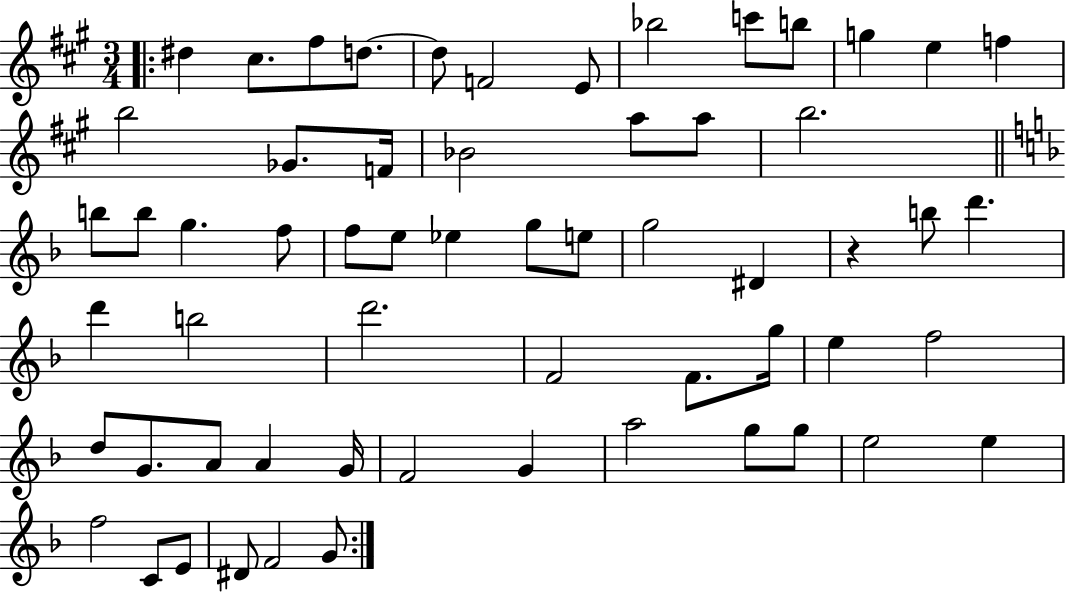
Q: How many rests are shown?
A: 1